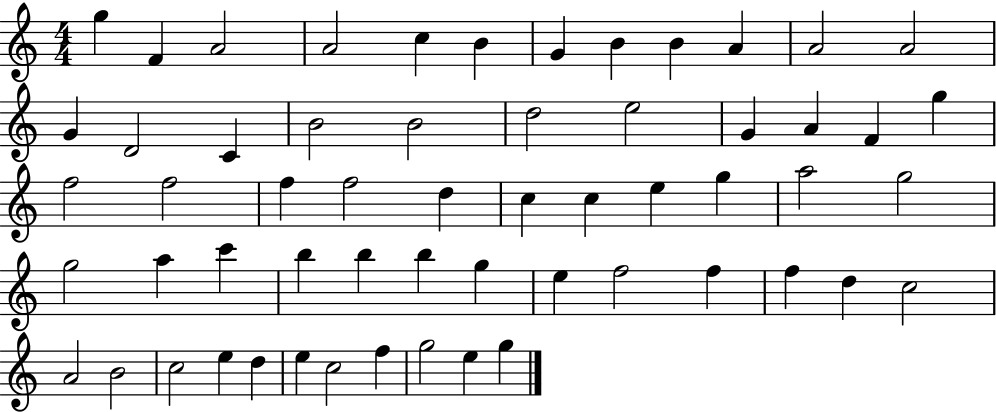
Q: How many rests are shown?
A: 0